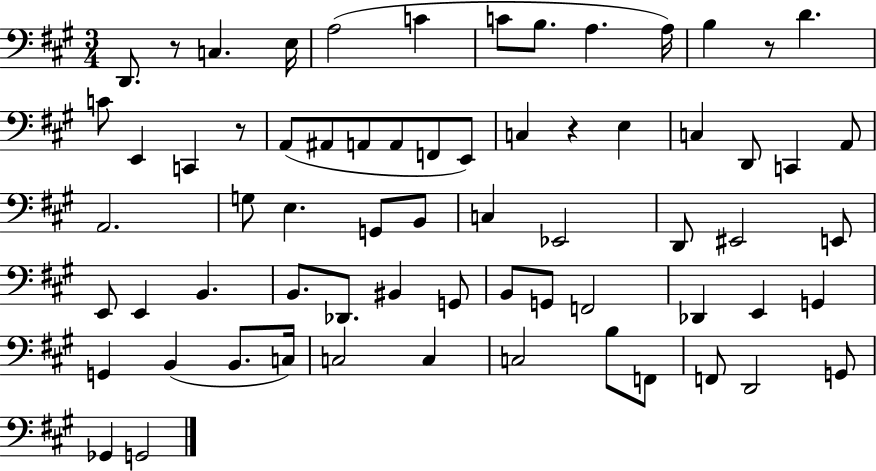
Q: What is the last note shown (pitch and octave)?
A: G2